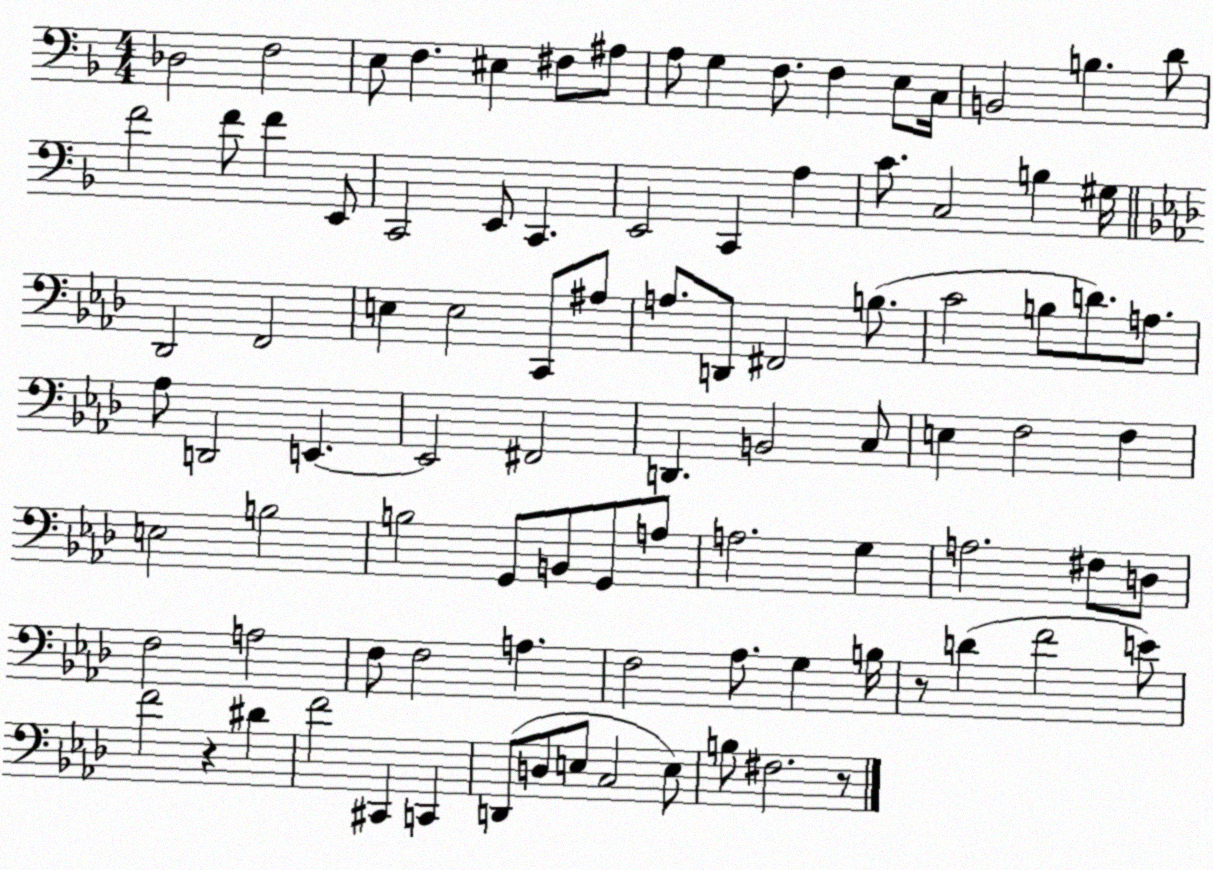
X:1
T:
M:4/4
L:1/8
K:F clef=bass
_D,4 F,4 | E, F,3 ^E,2 ^F, ^A, | A, G,2 F,3/2 F,2 E, C,/2 | =B,,4 =B,3 D |
F4 F F2 E,, | C,,4 E,, C,,3 | E,,4 C,,2 A,2 | C3/2 C,4 =B,2 ^G,/2 ||
K:Fm clef=bass
D,,4 F,,4 | =E,2 =E,4 C,, ^A, | =A,3/2 =D,, ^F,,4 (=B,3/2 | C4 =B, =D3/2) =A,3/2 |
A, =D,,4 =E,,3- | =E,,4 ^F,,4 | =D,,3 =B,,4 C, | =E,2 F,4 F,2 |
=E,4 =B,4 | =B,4 G,, =B,, G,, =A, | =A,6 G,2 | =A,6 ^F, =D, |
F,4 =A,4 | F, F,4 =A,3 | F,4 A,3/2 G,2 =B,/2 | z (=D2 F4 =E) |
F4 z2 ^D2 | F4 ^C,,2 =C,,2 | (=D,, =D, =E, C,4 =E,) | =B, ^F,6 z |]